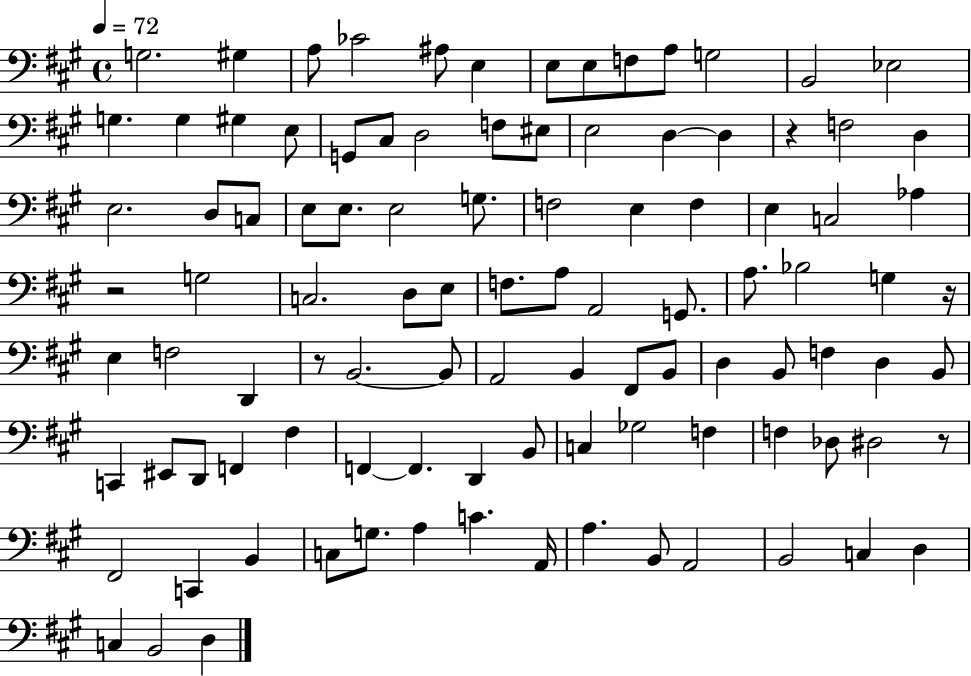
G3/h. G#3/q A3/e Cb4/h A#3/e E3/q E3/e E3/e F3/e A3/e G3/h B2/h Eb3/h G3/q. G3/q G#3/q E3/e G2/e C#3/e D3/h F3/e E#3/e E3/h D3/q D3/q R/q F3/h D3/q E3/h. D3/e C3/e E3/e E3/e. E3/h G3/e. F3/h E3/q F3/q E3/q C3/h Ab3/q R/h G3/h C3/h. D3/e E3/e F3/e. A3/e A2/h G2/e. A3/e. Bb3/h G3/q R/s E3/q F3/h D2/q R/e B2/h. B2/e A2/h B2/q F#2/e B2/e D3/q B2/e F3/q D3/q B2/e C2/q E#2/e D2/e F2/q F#3/q F2/q F2/q. D2/q B2/e C3/q Gb3/h F3/q F3/q Db3/e D#3/h R/e F#2/h C2/q B2/q C3/e G3/e. A3/q C4/q. A2/s A3/q. B2/e A2/h B2/h C3/q D3/q C3/q B2/h D3/q